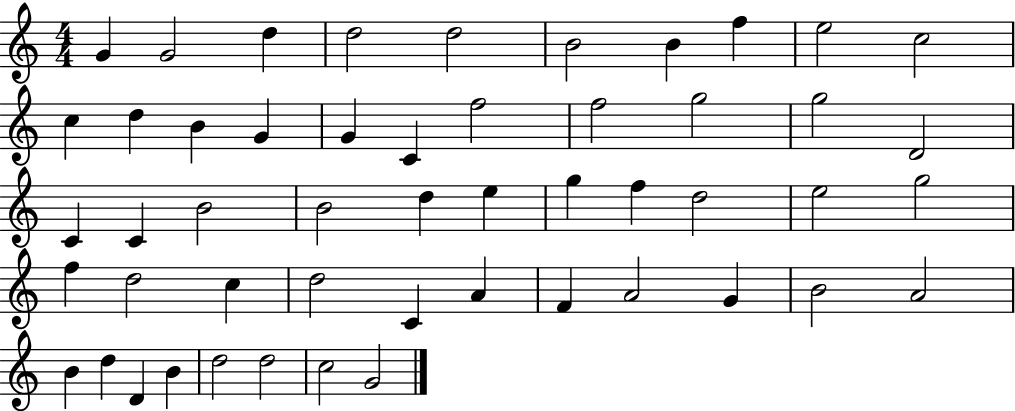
X:1
T:
M:4/4
L:1/8
K:C
G2 G4 d2 | d4 d4 | B4 B2 f2 | e4 c4 |
c2 d2 B2 G2 | G2 C2 f4 | f4 g4 | g4 D4 |
C2 C2 B4 | B4 d2 e2 | g2 f2 d4 | e4 g4 |
f2 d4 c2 | d4 C2 A2 | F2 A4 G2 | B4 A4 |
B2 d2 D2 B2 | d4 d4 | c4 G4 |]